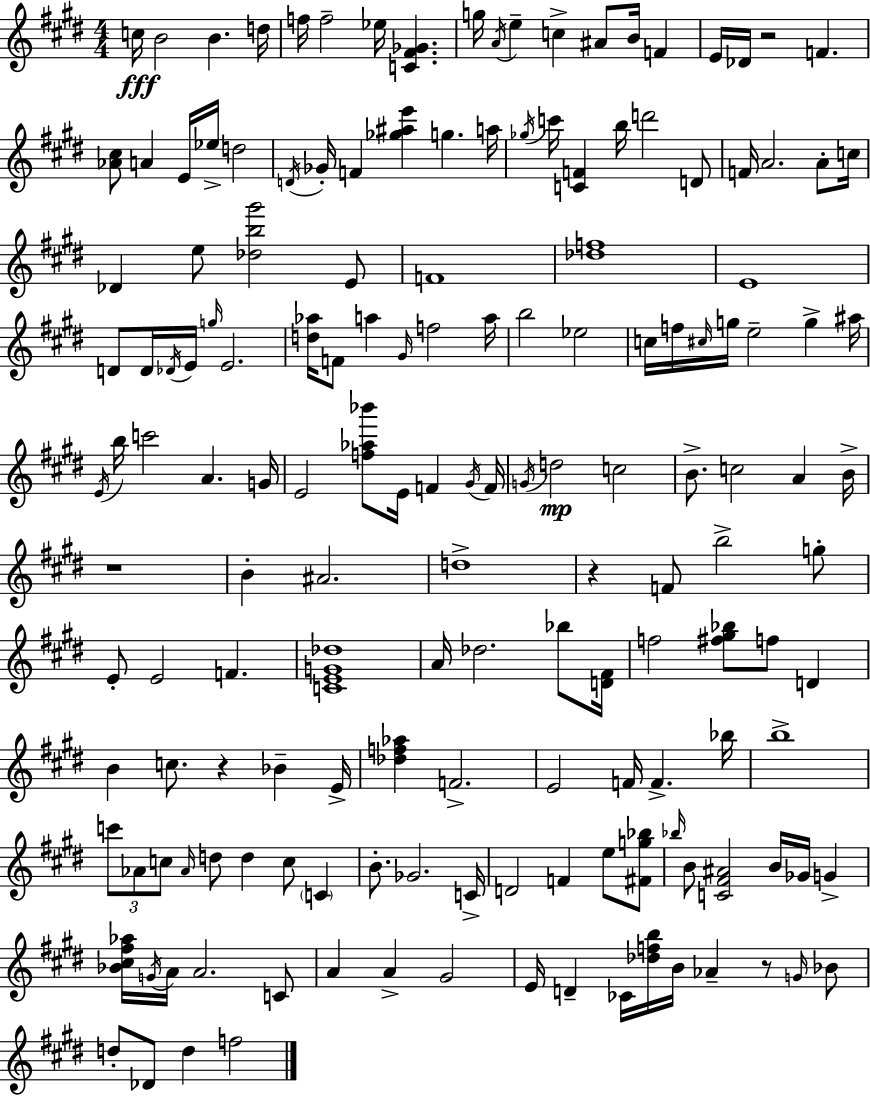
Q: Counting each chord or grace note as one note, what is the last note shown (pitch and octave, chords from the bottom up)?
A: F5